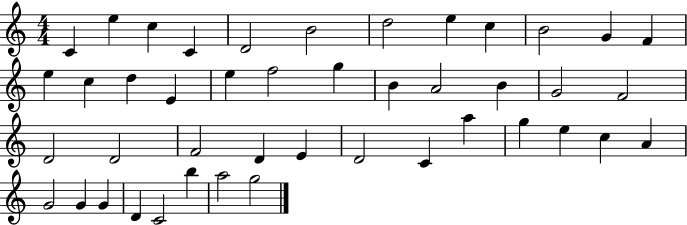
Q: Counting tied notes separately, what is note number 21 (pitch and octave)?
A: A4